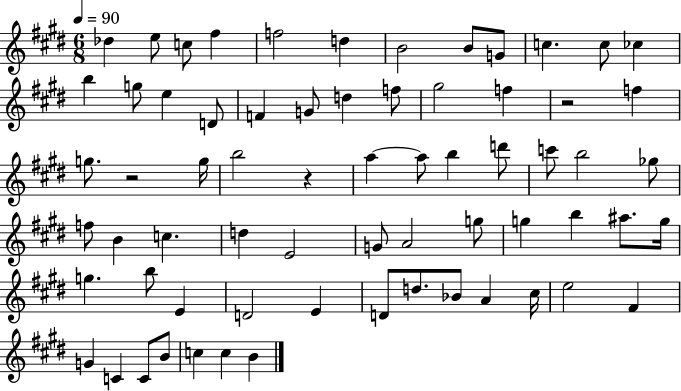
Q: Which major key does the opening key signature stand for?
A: E major